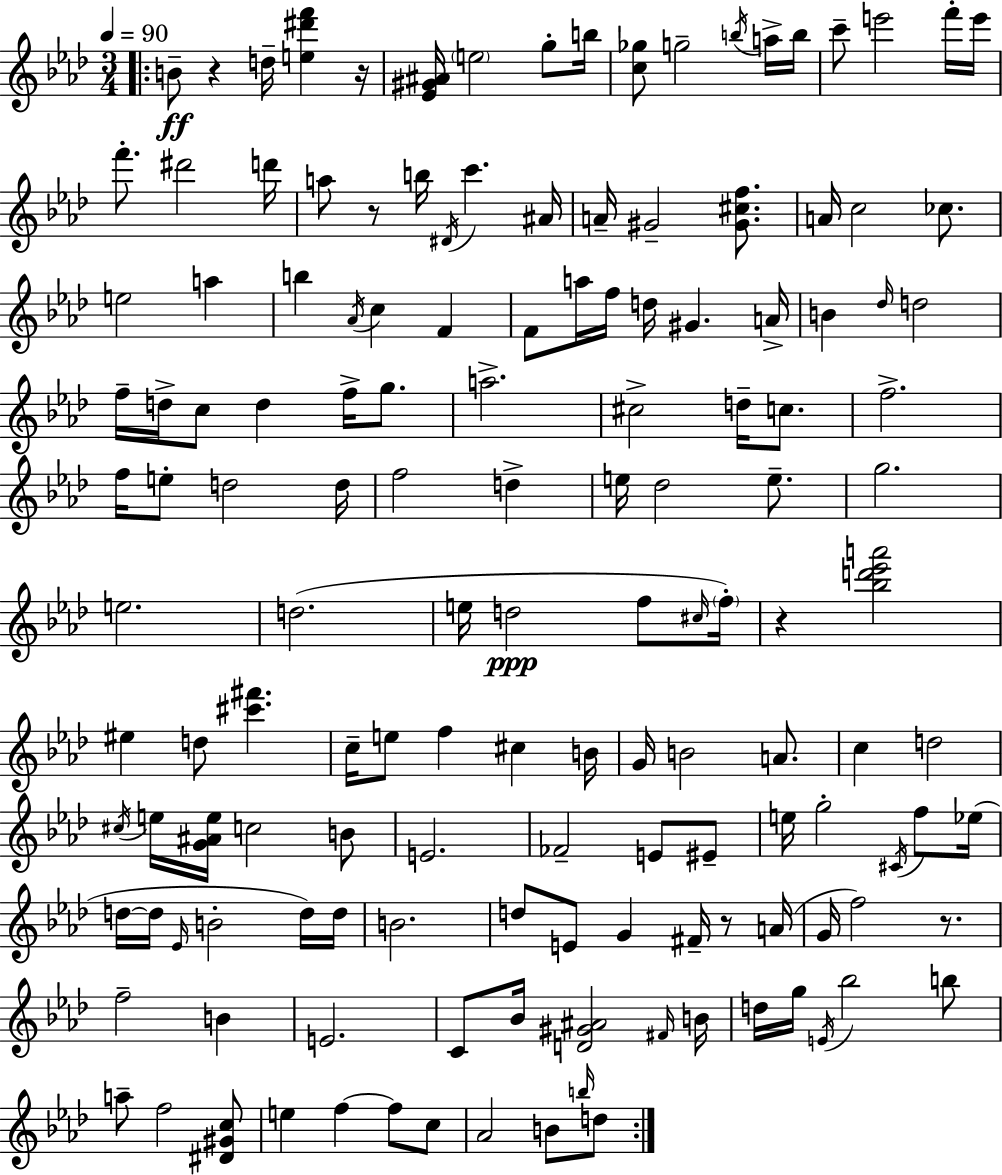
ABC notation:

X:1
T:
M:3/4
L:1/8
Q:1/4=90
K:Ab
|: !ff!!tenuto!=B z2 !tenuto!=d/2 [=e^d'f']2 z/2 | [E^G^A]/2 =e4 .=g =b/2 | [c_g] !tenuto!=g4 {/=b/2} !accent!=a/2 =b/2 | !tenuto!c' =e'4 .f'/2 =e'/2 |
.f'3/2 ^d'4 =d'/2 | =a z =b/2 {/^D/2} c'3 ^A/2 | !tenuto!=A/2 !tenuto!^G4 [^G^cf]3/2 | =A/2 c4 _c3/2 |
=e4 =a2 | =b2 {/A/2} c2 F2 | F =a/2 f/2 =d/2 ^G3 !accent!=A/2 | =B2 {d/2} =d4 |
!tenuto!f/2 !accent!=d/2 c =d2 !accent!f/2 g3/2 | !accent!=a6 | !accent!^c4 !tenuto!=d/2 =c3/2 | !accent!f6 |
f/2 .=e =d4 =d/2 | f4 !accent!=d2 | =e/2 d4 !tenuto!=e3/2 | g6 |
=e6 | (=d6 | =e/2 !ppp!=d4 f {^c/2} .f/2) | z2 [b=d'e'=a']4 |
^e2 =d [^c'^f']3 | !tenuto!c/2 =e f2 ^c2 =B/2 | G/2 =B4 =A3/2 | c2 =d4 |
{/^c/2} =e/2 [G^A=e]/2 =c4 =B | =E6 | !tenuto!_F4 =E !tenuto!^E | =e/2 .g4 {/^C/2} f (_e/2 |
=d/2- =d/2 {E/2} .=B4 =d/2) =d/2 | =B6 | =d =E G2 !tenuto!^F/2 z (=A/2 | G/2 f4) z3/2 |
!tenuto!f4 =B2 | =E6 | C B/2 [=D^G^A]4 {^F/2} =B/2 | =d/2 g/2 {/=E/2} b4 =b |
!tenuto!=a f4 [^D^Gc] | =e2 f2- f c | A4 =B {=b/2} =d :|